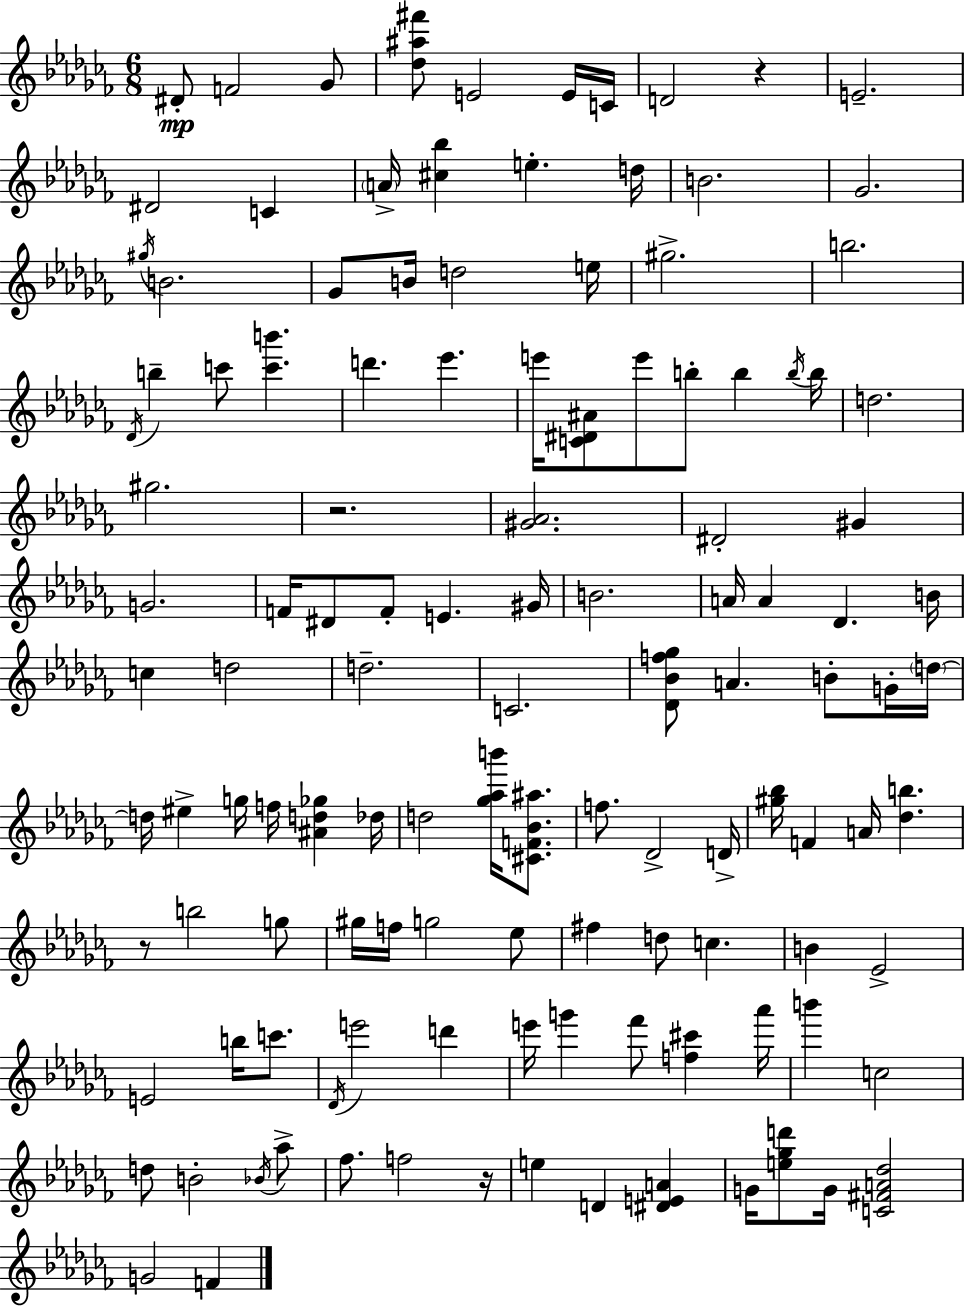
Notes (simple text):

D#4/e F4/h Gb4/e [Db5,A#5,F#6]/e E4/h E4/s C4/s D4/h R/q E4/h. D#4/h C4/q A4/s [C#5,Bb5]/q E5/q. D5/s B4/h. Gb4/h. {G#5/s} B4/h. Gb4/e B4/s D5/h E5/s G#5/h. B5/h. {Db4/s} B5/q C6/e [C6,B6]/q. D6/q. Eb6/q. E6/s [C4,D#4,A#4]/e E6/e B5/e B5/q {B5/s} B5/s D5/h. G#5/h. R/h. [G#4,Ab4]/h. D#4/h G#4/q G4/h. F4/s D#4/e F4/e E4/q. G#4/s B4/h. A4/s A4/q Db4/q. B4/s C5/q D5/h D5/h. C4/h. [Db4,Bb4,F5,Gb5]/e A4/q. B4/e G4/s D5/s D5/s E#5/q G5/s F5/s [A#4,D5,Gb5]/q Db5/s D5/h [Gb5,Ab5,B6]/s [C#4,F4,Bb4,A#5]/e. F5/e. Db4/h D4/s [G#5,Bb5]/s F4/q A4/s [Db5,B5]/q. R/e B5/h G5/e G#5/s F5/s G5/h Eb5/e F#5/q D5/e C5/q. B4/q Eb4/h E4/h B5/s C6/e. {Db4/s} E6/h D6/q E6/s G6/q Fb6/e [F5,C#6]/q Ab6/s B6/q C5/h D5/e B4/h {Bb4/s} Ab5/e Fb5/e. F5/h R/s E5/q D4/q [D#4,E4,A4]/q G4/s [E5,Gb5,D6]/e G4/s [C4,F#4,A4,Db5]/h G4/h F4/q